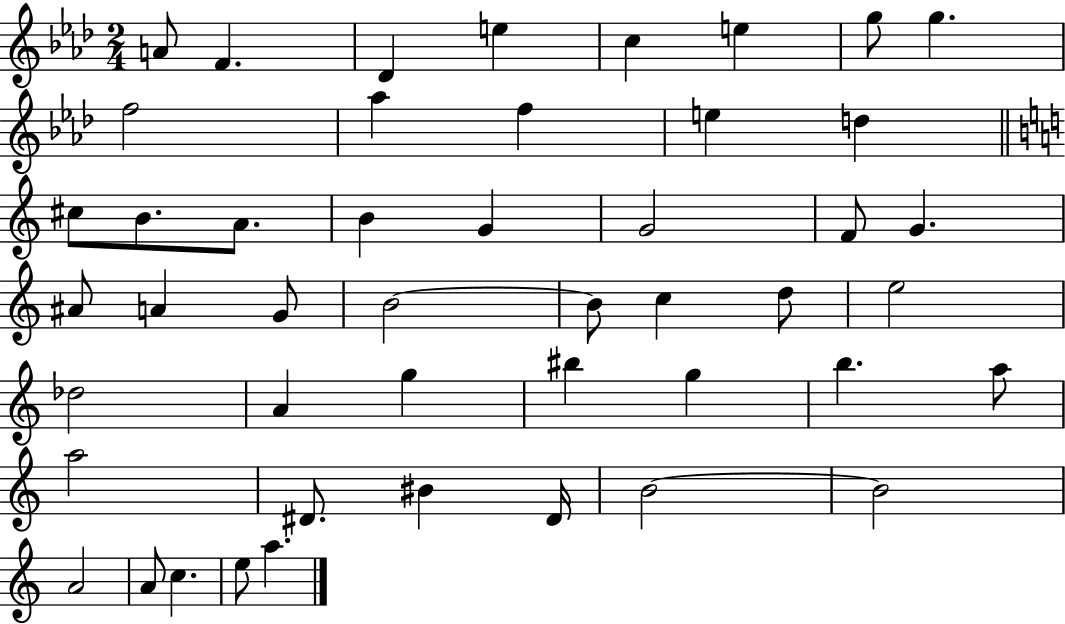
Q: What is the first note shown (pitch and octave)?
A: A4